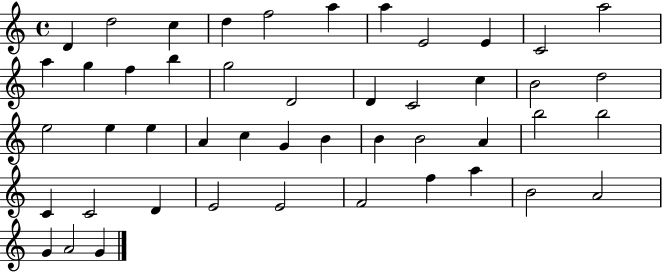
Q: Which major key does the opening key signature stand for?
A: C major